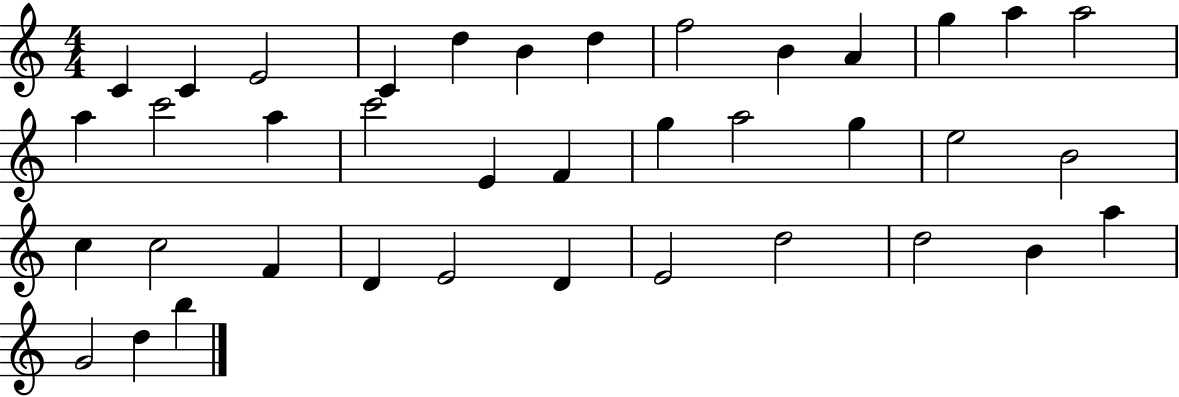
X:1
T:
M:4/4
L:1/8
K:C
C2 C2 E4 | C2 d2 B2 d2 | f4 B2 A2 | g2 a2 a4 |
a2 c'4 a2 | c'4 E2 F2 | g2 a4 g2 | e4 B4 |
c2 c4 F2 | D2 E4 D2 | E4 d4 | d4 B2 a2 |
G4 d2 b2 |]